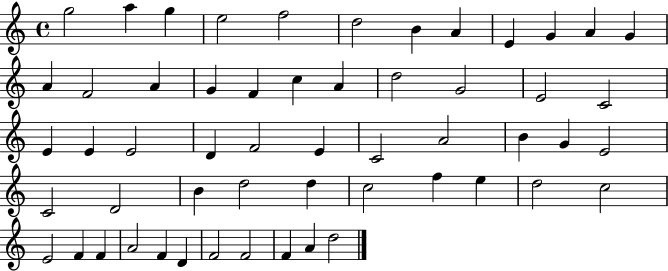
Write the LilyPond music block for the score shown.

{
  \clef treble
  \time 4/4
  \defaultTimeSignature
  \key c \major
  g''2 a''4 g''4 | e''2 f''2 | d''2 b'4 a'4 | e'4 g'4 a'4 g'4 | \break a'4 f'2 a'4 | g'4 f'4 c''4 a'4 | d''2 g'2 | e'2 c'2 | \break e'4 e'4 e'2 | d'4 f'2 e'4 | c'2 a'2 | b'4 g'4 e'2 | \break c'2 d'2 | b'4 d''2 d''4 | c''2 f''4 e''4 | d''2 c''2 | \break e'2 f'4 f'4 | a'2 f'4 d'4 | f'2 f'2 | f'4 a'4 d''2 | \break \bar "|."
}